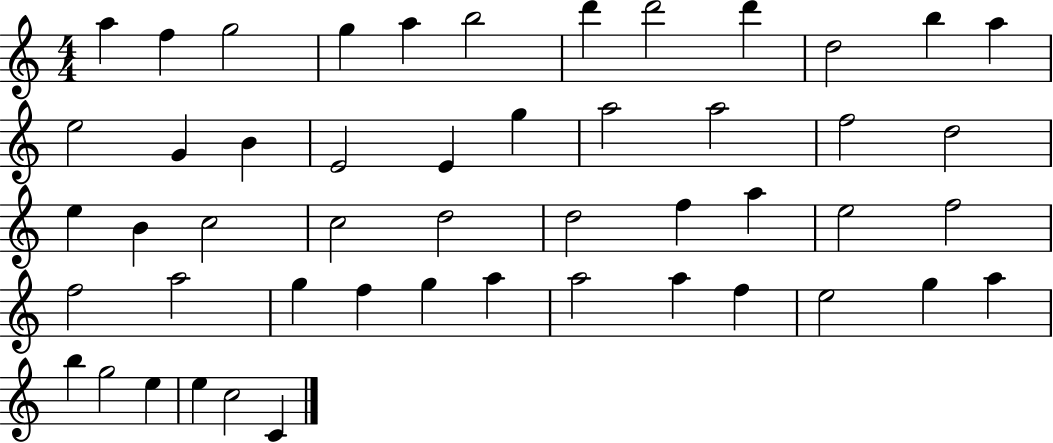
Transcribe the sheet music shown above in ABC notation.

X:1
T:
M:4/4
L:1/8
K:C
a2 f2 g4 | g2 a2 b4 | d'2 d'4 d'2 | d4 b2 a2 |
e4 G2 B2 | E4 E2 g2 | a4 a4 | f4 d4 |
e2 B2 c4 | c4 d4 | d4 f2 a2 | e4 f4 |
f4 a4 | g2 f2 g2 a2 | a4 a2 f2 | e4 g2 a2 |
b2 g4 e2 | e2 c4 C2 |]